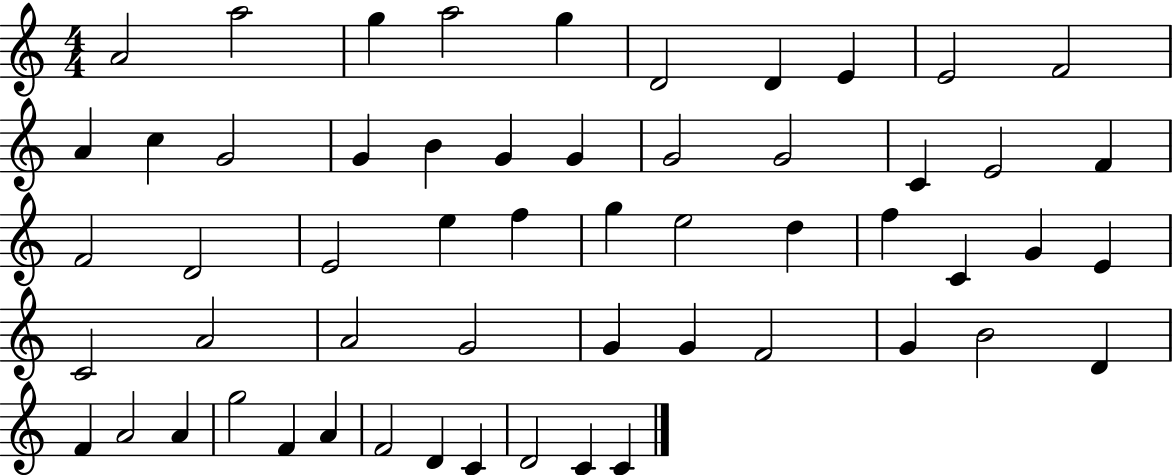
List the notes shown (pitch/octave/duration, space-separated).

A4/h A5/h G5/q A5/h G5/q D4/h D4/q E4/q E4/h F4/h A4/q C5/q G4/h G4/q B4/q G4/q G4/q G4/h G4/h C4/q E4/h F4/q F4/h D4/h E4/h E5/q F5/q G5/q E5/h D5/q F5/q C4/q G4/q E4/q C4/h A4/h A4/h G4/h G4/q G4/q F4/h G4/q B4/h D4/q F4/q A4/h A4/q G5/h F4/q A4/q F4/h D4/q C4/q D4/h C4/q C4/q